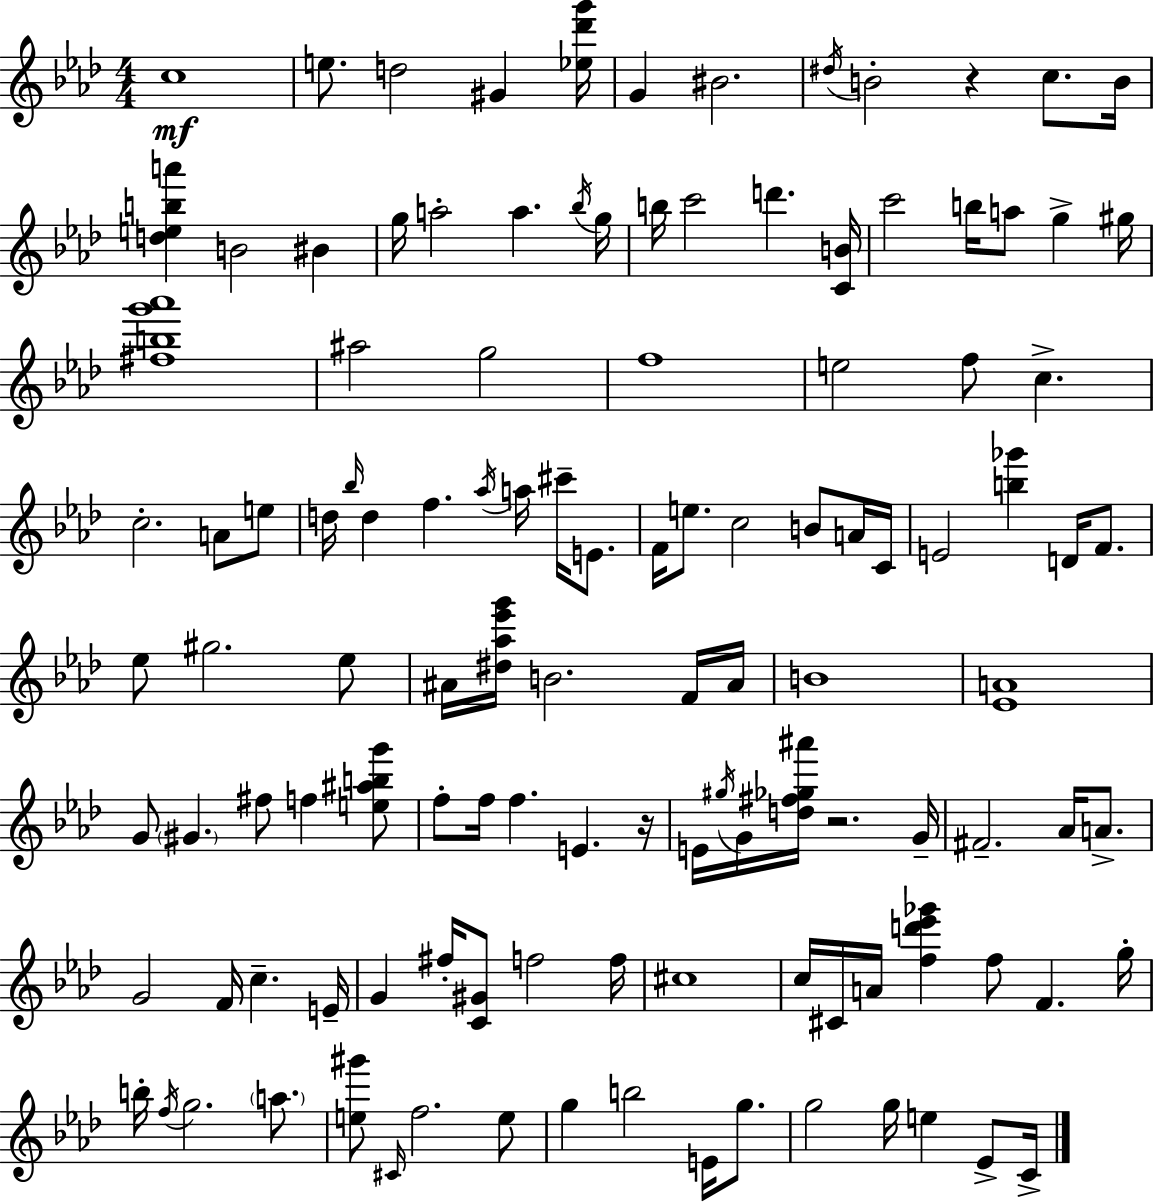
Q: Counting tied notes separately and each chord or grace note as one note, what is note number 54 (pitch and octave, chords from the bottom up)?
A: [B5,Gb6]